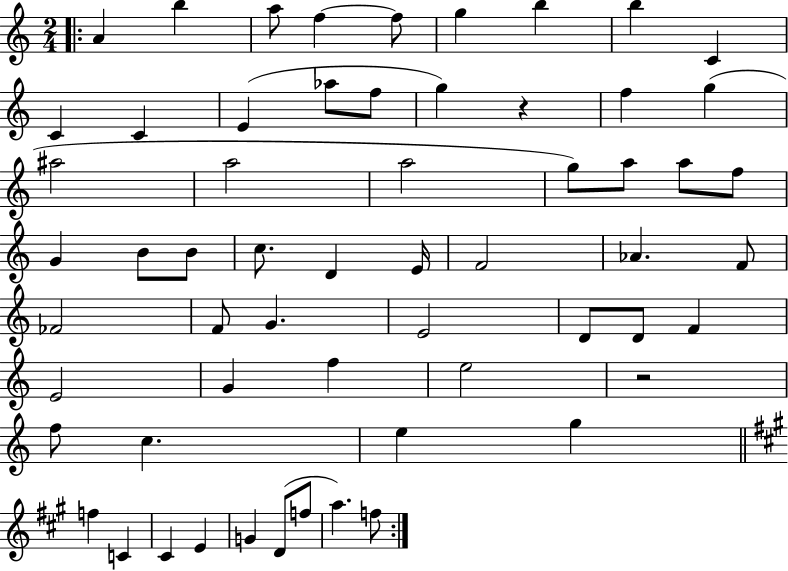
{
  \clef treble
  \numericTimeSignature
  \time 2/4
  \key c \major
  \repeat volta 2 { \bar ".|:" a'4 b''4 | a''8 f''4~ f''8 | g''4 b''4 | b''4 c'4 | \break c'4 c'4 | e'4( aes''8 f''8 | g''4) r4 | f''4 g''4( | \break ais''2 | a''2 | a''2 | g''8) a''8 a''8 f''8 | \break g'4 b'8 b'8 | c''8. d'4 e'16 | f'2 | aes'4. f'8 | \break fes'2 | f'8 g'4. | e'2 | d'8 d'8 f'4 | \break e'2 | g'4 f''4 | e''2 | r2 | \break f''8 c''4. | e''4 g''4 | \bar "||" \break \key a \major f''4 c'4 | cis'4 e'4 | g'4 d'8( f''8 | a''4.) f''8 | \break }
}